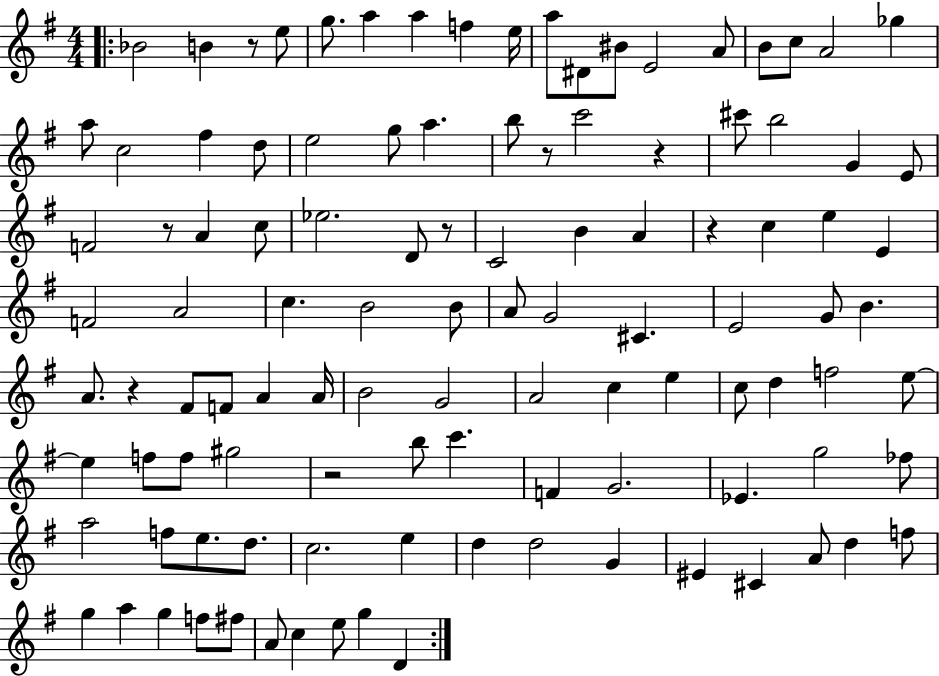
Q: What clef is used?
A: treble